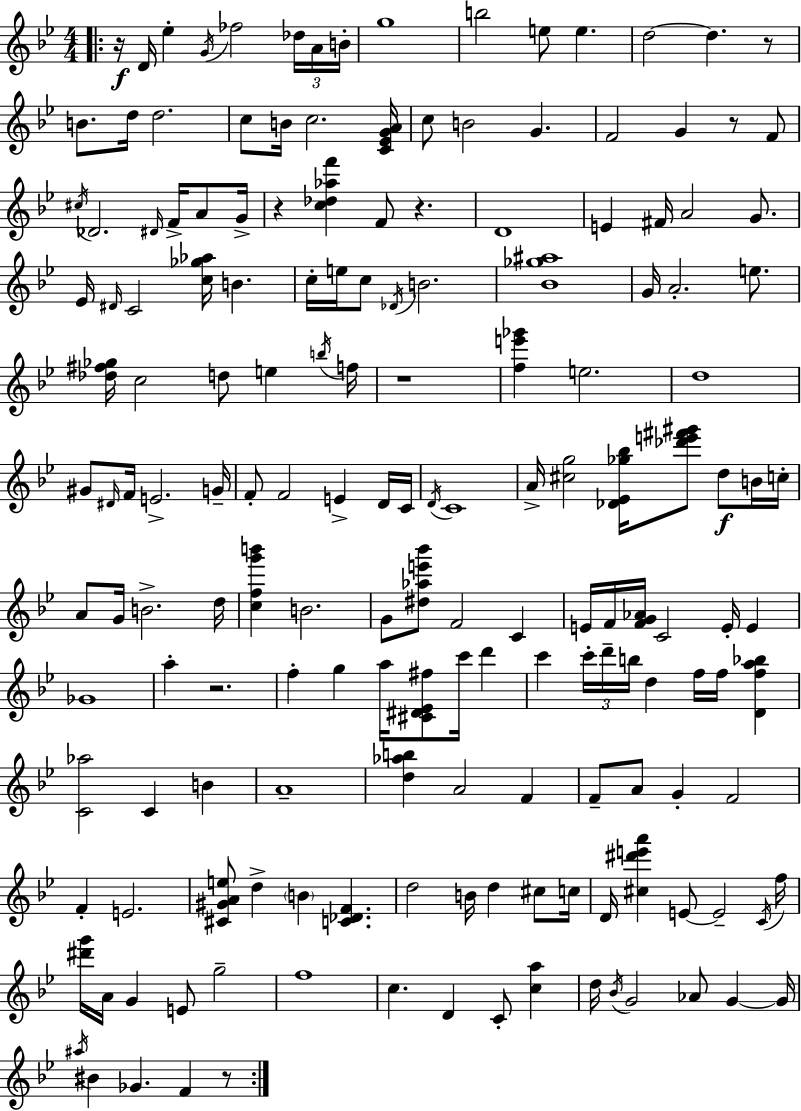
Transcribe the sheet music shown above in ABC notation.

X:1
T:
M:4/4
L:1/8
K:Gm
|: !f!z/2 D/2 .e2 {/G/2} _f4 (3_d/2 A/2 .=B/2 | g8 | =b4 =e =e3 | d4- d3 z |
=B3/2 d/2 d6 | c =B/2 c6 [CEGA]/2 | c =B4 G3 | F4 G2 z F |
{/^c/2} _D6 {^D/2} !accent!F/2 A !accent!G/2 | z2 [c_d_af']2 F z3 | D8 | =E2 ^F/2 A4 G3/2 |
E/2 {^D/2} C4 [c_g_a]/2 =B3 | .c/2 =e/2 c {/_D/2} =B6 | [B_g^a]8 | G/2 .A6 =e3/2 |
[_d^f_g]/2 c4 =d =e2 {/=b/2} =f/2 | z8 | [f=e'_g']2 =e6 | d8 |
^G {^D/2} F/2 !accent!=E6 !tenuto!=G/2 | .F F4 !accent!=E2 D/2 C/2 | {/D/2} C8 | !accent!A/2 [^cg]4 [_DE_gb]/2 [_d'=e'^f'^g'] !f!=d =B/2 .=c/2 |
A G/2 !accent!=B6 d/2 | [cfg'=b']2 =B6 | G [^d_a=e'b'] F4 C2 | =E/2 F/2 [FG_A]/2 C4 .=E/2 =E2 |
_G8 | .a2 z6 | .f2 g2 a/2 [^C^DE^f] =c'/2 =d'2 | c'2 (3.c'/2 !tenuto!d'/2 =b/2 d2 f/2 f/2 [Dfa_b]2 |
[C_a]4 C2 =B2 | !tenuto!A8 | [d_a=b]2 =A4 F2 | !tenuto!F A .G2 F4 |
.F2 =E6 | [^C^GA=e] !accent!d2 =B2 [=C_DF]3 | d4 =B/2 d2 ^c =c/2 | D/2 [^c^d'=e'a']2 =E- !tenuto!=E4 {/=C/2} f/2 |
[^d'g']/2 A/2 G2 =E !tenuto!g4 | f8 | c3 D2 .C [ca]2 | d/2 {/B/2} G4 _A G2- G/2 |
{/^a/2} ^B2 _G3 F2 z :|